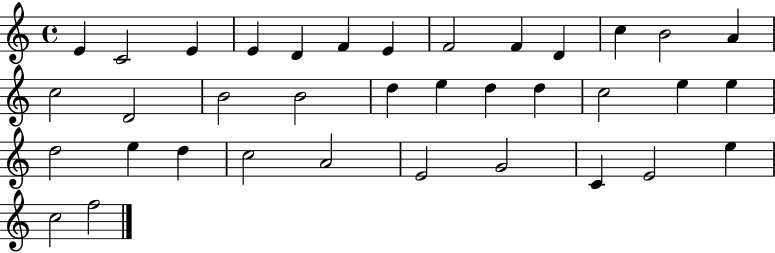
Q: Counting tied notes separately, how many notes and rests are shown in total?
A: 36